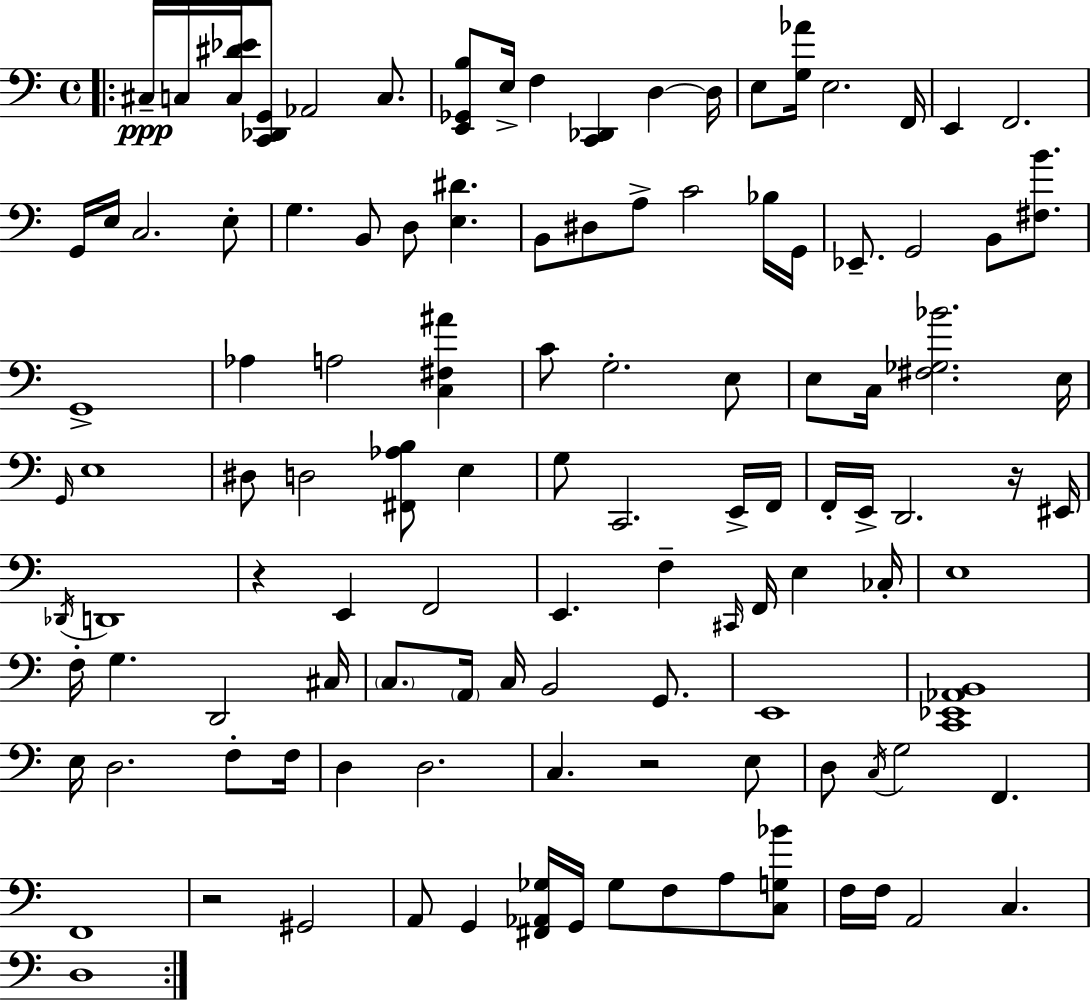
X:1
T:
M:C
L:1/8
K:Am clef=bass
|: !ppp!!tenuto!^C,/2 =C,/2 [=C,^D_E]/2 [=C,,_D,,G,,] _A,,4 =C,3/2 | [E,,_G,,B,] !accent!E,/2 F,2 [C,,_D,,]2 =D,2- =D,/2 | E, [G,_A]/2 E,6 F,,/2 | E,,2 F,,6 |
G,,/2 E,/2 C,6 .E, | G,3 B,, D, [E,^D]3 | B,, ^D, !accent!A, C4 _B,/2 G,,/2 | !tenuto!_E,,3/2 G,,4 B,, [^F,B]3/2 |
!accent!G,,8 | _A,2 =A,4 [C,^F,^A]2 | C .G,6 E, | E, C,/2 [^F,_G,_B]6 E,/2 |
{G,,/2} E,8 | ^D, =D,4 [^F,,_A,B,] E,2 | G, C,,6 !accent!E,,/2 F,,/2 | .F,,/2 !accent!E,,/2 D,,6 z/2 ^E,,/2 |
{/_D,,/2} =D,,8 | z2 E,,2 F,,4 | E,,3 !tenuto!F,2 {^C,,/2} F,,/2 E,2 ._C,/2 | E,8 |
.F,/2 G,3 D,,4 ^C,/2 | C,3/2 A,,/2 C,/2 B,,4 G,,3/2 | E,,8 | [C,,_E,,_A,,B,,]8 |
E,/2 D,6 .F, F,/2 | D,2 D,6 | C,3 z4 E, | D, {/C,/2} G,4 F,,3 |
F,,8 | z4 ^G,,4 | A,, G,,2 [^F,,_A,,_G,]/2 =G,,/2 _G, =F, =A, [C,=G,_B] | F,/2 F,/2 A,,4 C,3 |
D,8 :|